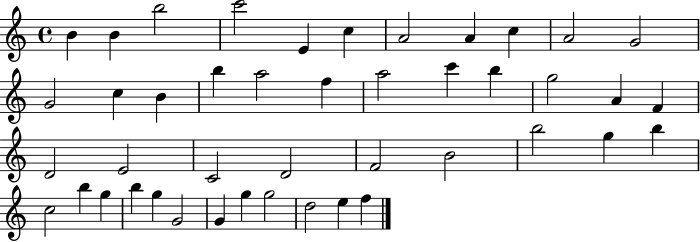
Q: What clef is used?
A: treble